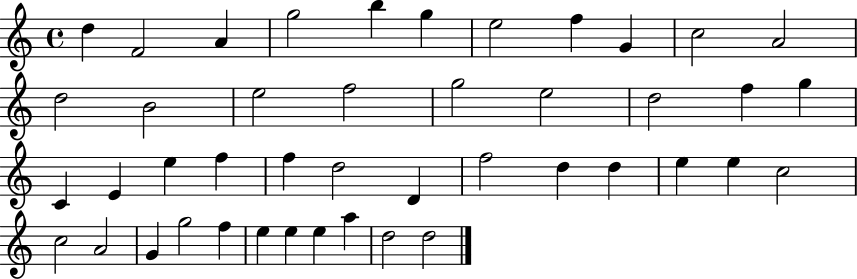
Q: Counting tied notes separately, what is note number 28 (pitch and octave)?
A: F5